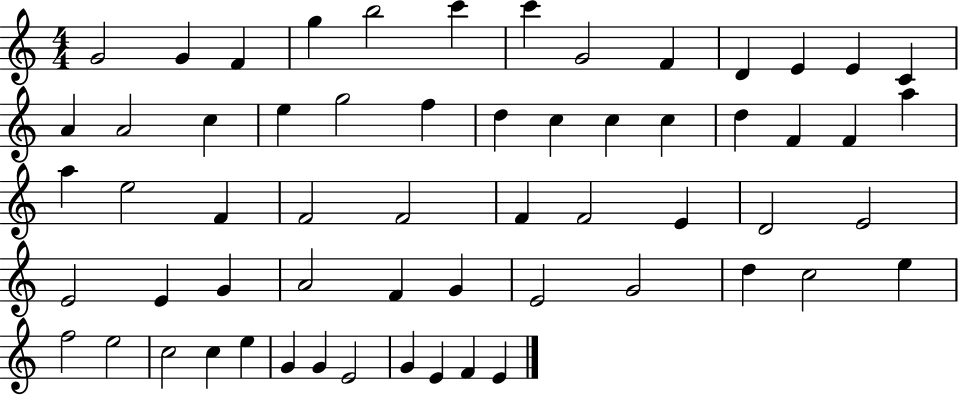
X:1
T:
M:4/4
L:1/8
K:C
G4 G2 F2 | g2 b4 c'2 | c'2 G4 F2 | D2 E2 E2 C2 |
A2 A4 c2 | e2 g4 f2 | d2 c2 c2 c2 | d2 F2 F2 a2 |
a2 e4 F2 | F4 F4 | F2 F4 E2 | D4 E4 |
E4 E2 G2 | A4 F2 G2 | E4 G4 | d2 c4 e2 |
f4 e4 | c4 c2 e2 | G2 G2 E4 | G2 E2 F2 E2 |]